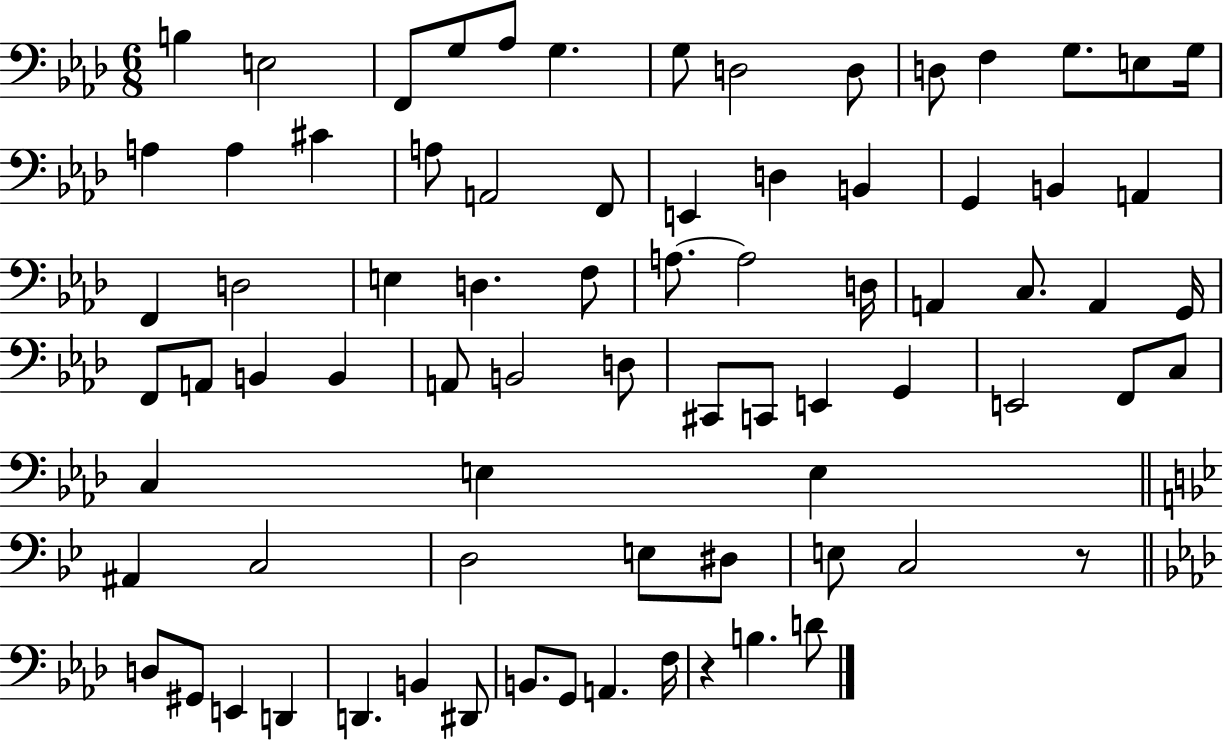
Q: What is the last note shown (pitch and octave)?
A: D4